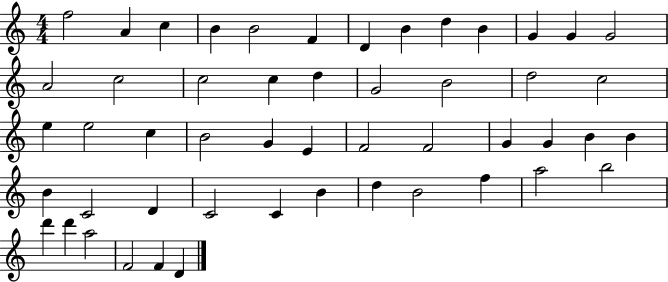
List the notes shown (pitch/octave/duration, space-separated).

F5/h A4/q C5/q B4/q B4/h F4/q D4/q B4/q D5/q B4/q G4/q G4/q G4/h A4/h C5/h C5/h C5/q D5/q G4/h B4/h D5/h C5/h E5/q E5/h C5/q B4/h G4/q E4/q F4/h F4/h G4/q G4/q B4/q B4/q B4/q C4/h D4/q C4/h C4/q B4/q D5/q B4/h F5/q A5/h B5/h D6/q D6/q A5/h F4/h F4/q D4/q